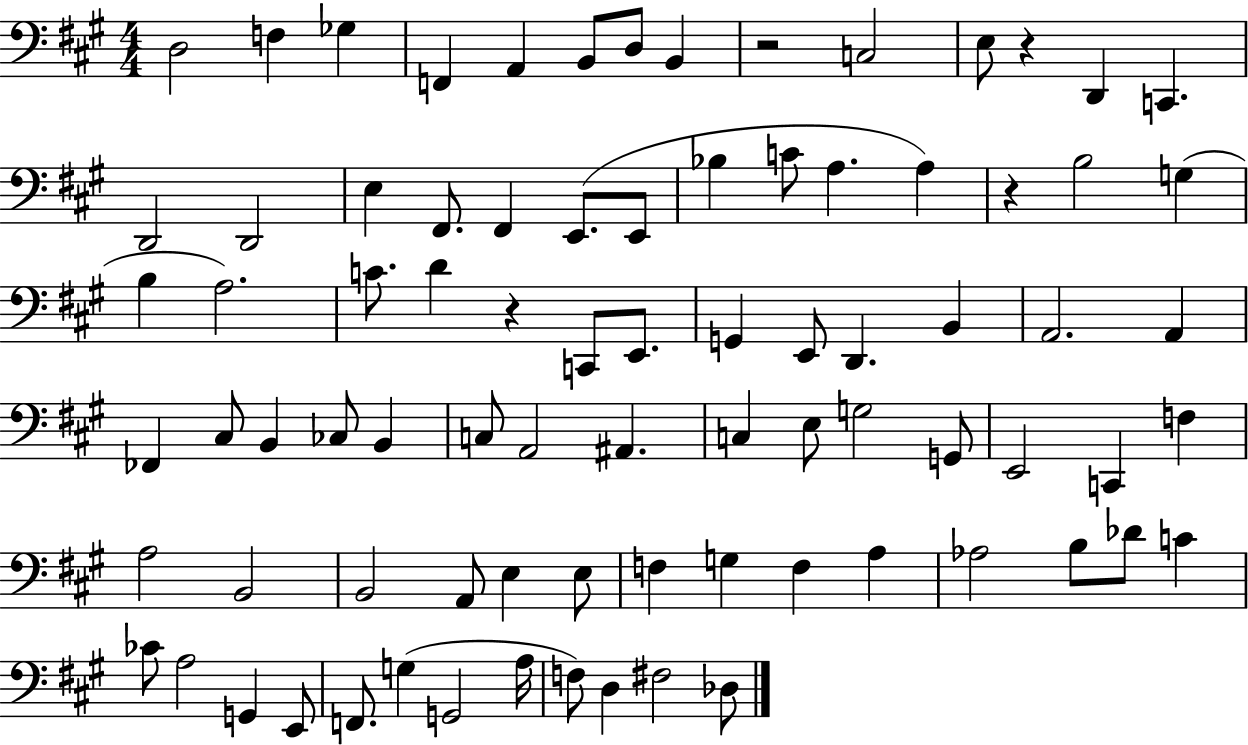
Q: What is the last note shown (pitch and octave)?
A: Db3